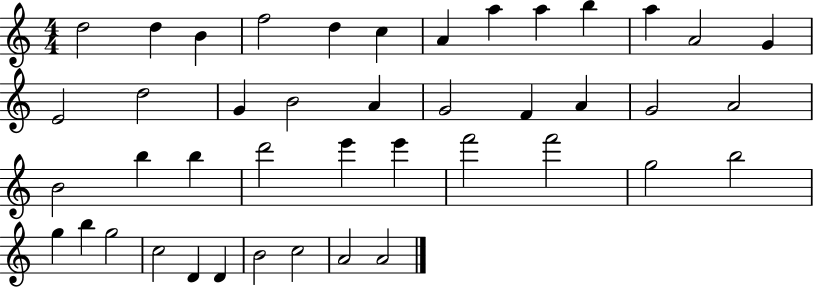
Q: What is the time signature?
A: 4/4